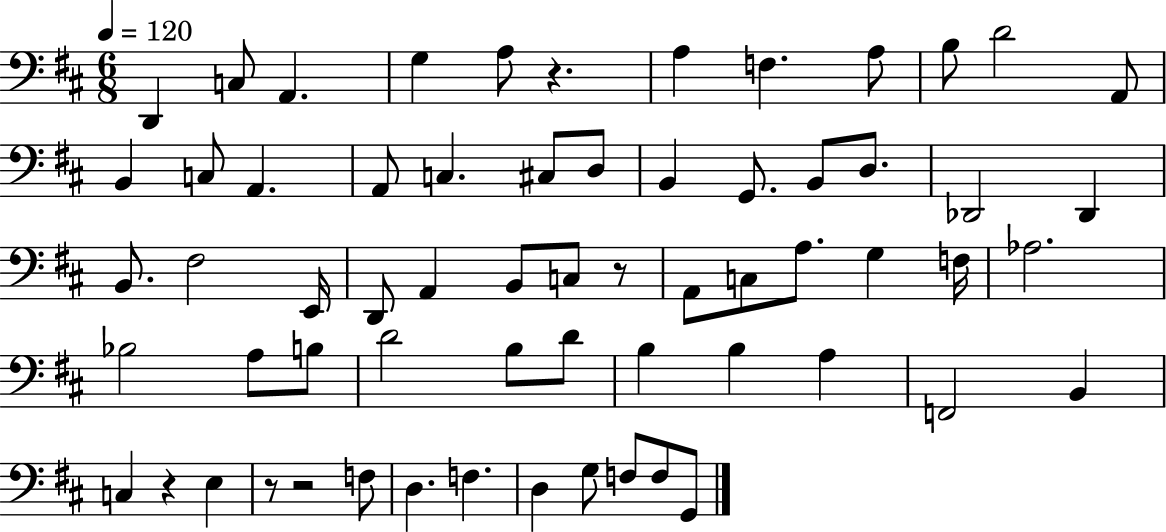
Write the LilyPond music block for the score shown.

{
  \clef bass
  \numericTimeSignature
  \time 6/8
  \key d \major
  \tempo 4 = 120
  d,4 c8 a,4. | g4 a8 r4. | a4 f4. a8 | b8 d'2 a,8 | \break b,4 c8 a,4. | a,8 c4. cis8 d8 | b,4 g,8. b,8 d8. | des,2 des,4 | \break b,8. fis2 e,16 | d,8 a,4 b,8 c8 r8 | a,8 c8 a8. g4 f16 | aes2. | \break bes2 a8 b8 | d'2 b8 d'8 | b4 b4 a4 | f,2 b,4 | \break c4 r4 e4 | r8 r2 f8 | d4. f4. | d4 g8 f8 f8 g,8 | \break \bar "|."
}